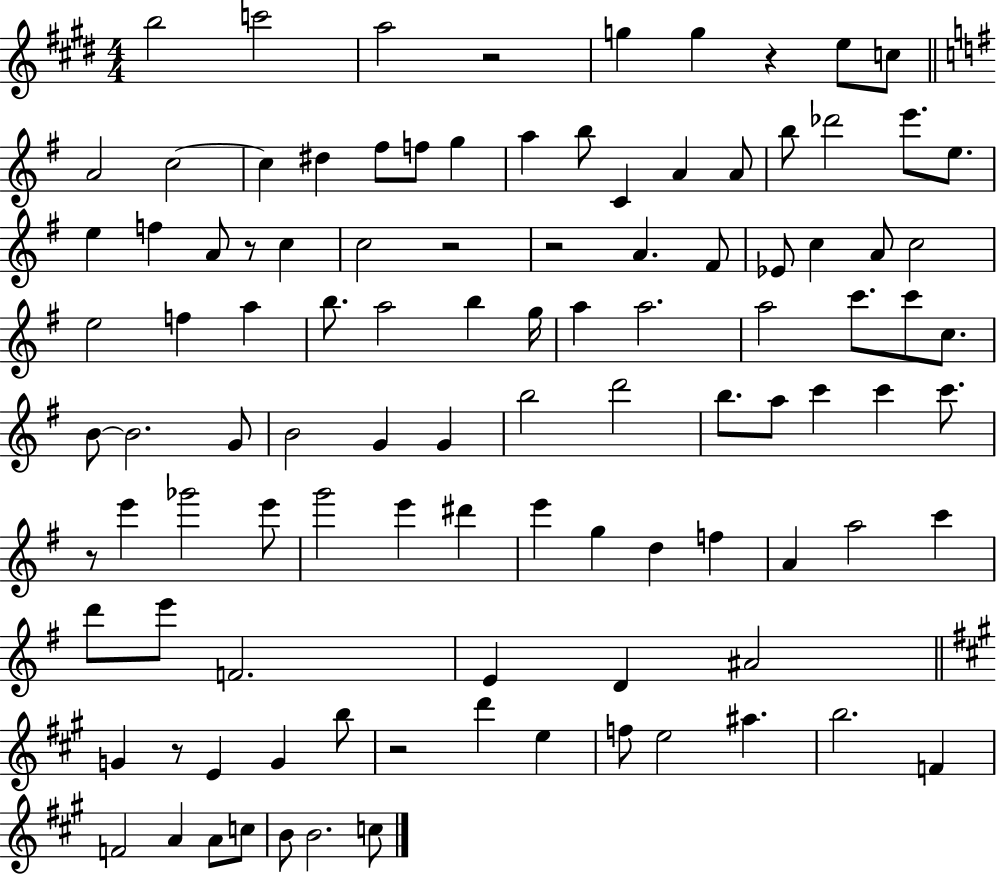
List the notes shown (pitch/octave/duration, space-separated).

B5/h C6/h A5/h R/h G5/q G5/q R/q E5/e C5/e A4/h C5/h C5/q D#5/q F#5/e F5/e G5/q A5/q B5/e C4/q A4/q A4/e B5/e Db6/h E6/e. E5/e. E5/q F5/q A4/e R/e C5/q C5/h R/h R/h A4/q. F#4/e Eb4/e C5/q A4/e C5/h E5/h F5/q A5/q B5/e. A5/h B5/q G5/s A5/q A5/h. A5/h C6/e. C6/e C5/e. B4/e B4/h. G4/e B4/h G4/q G4/q B5/h D6/h B5/e. A5/e C6/q C6/q C6/e. R/e E6/q Gb6/h E6/e G6/h E6/q D#6/q E6/q G5/q D5/q F5/q A4/q A5/h C6/q D6/e E6/e F4/h. E4/q D4/q A#4/h G4/q R/e E4/q G4/q B5/e R/h D6/q E5/q F5/e E5/h A#5/q. B5/h. F4/q F4/h A4/q A4/e C5/e B4/e B4/h. C5/e